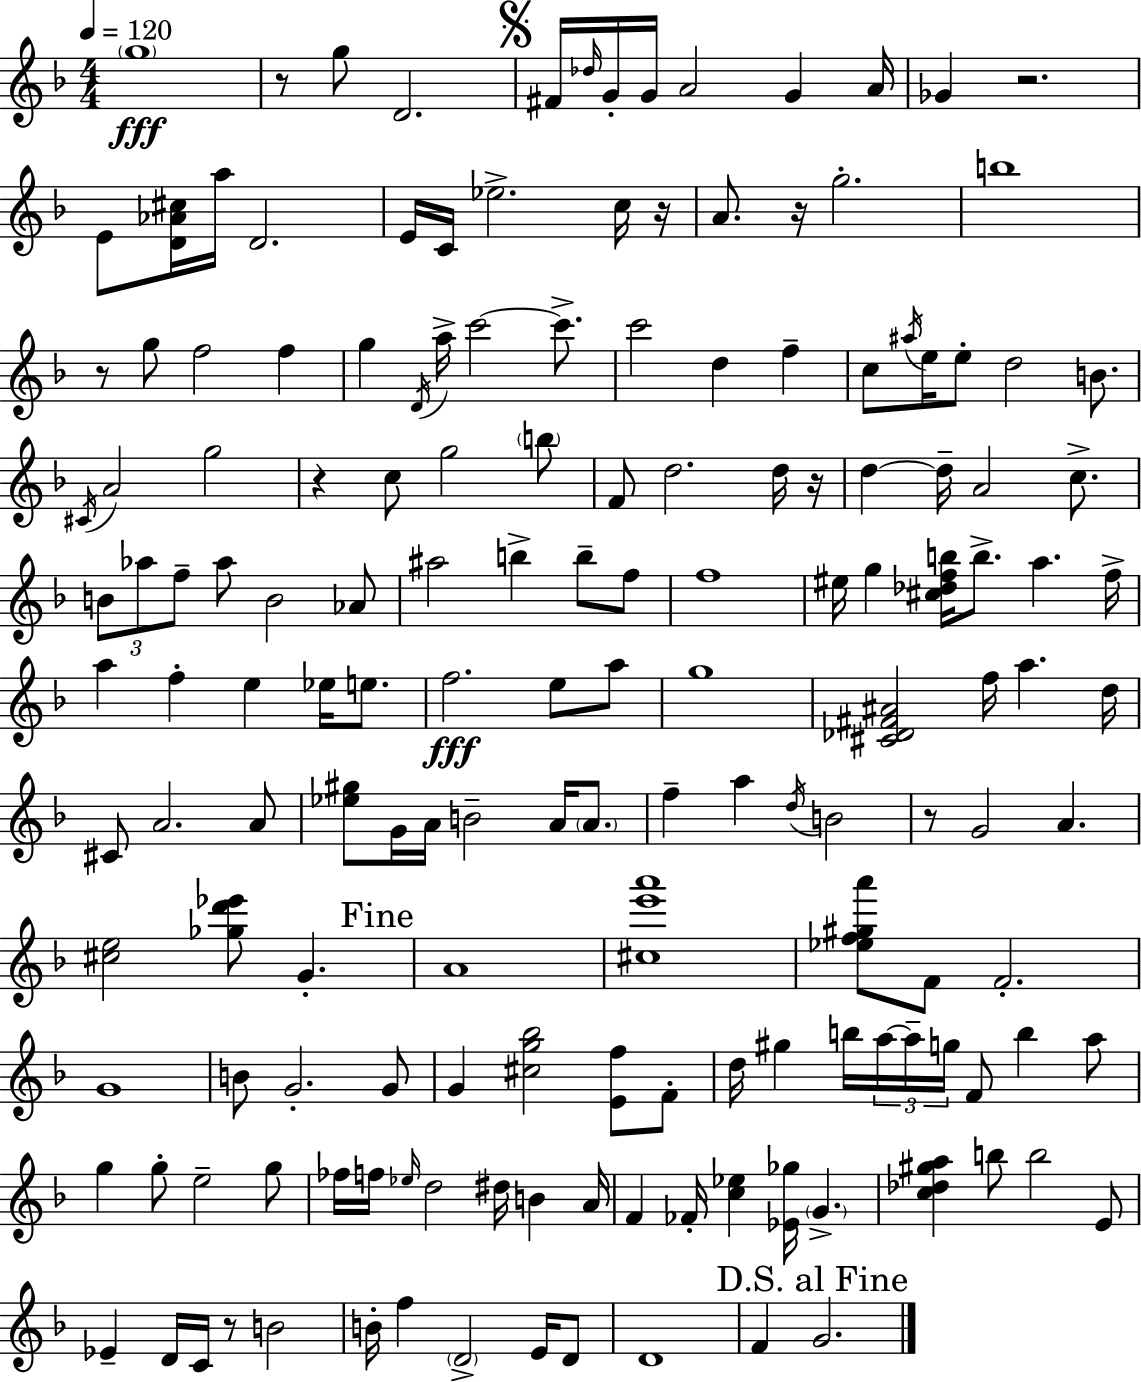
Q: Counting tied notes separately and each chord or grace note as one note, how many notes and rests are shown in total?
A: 163